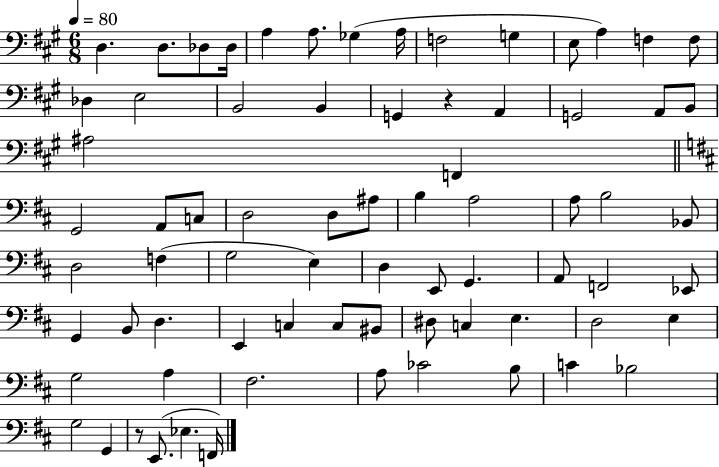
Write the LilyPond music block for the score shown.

{
  \clef bass
  \numericTimeSignature
  \time 6/8
  \key a \major
  \tempo 4 = 80
  d4. d8. des8 des16 | a4 a8. ges4( a16 | f2 g4 | e8 a4) f4 f8 | \break des4 e2 | b,2 b,4 | g,4 r4 a,4 | g,2 a,8 b,8 | \break ais2 f,4 | \bar "||" \break \key d \major g,2 a,8 c8 | d2 d8 ais8 | b4 a2 | a8 b2 bes,8 | \break d2 f4( | g2 e4) | d4 e,8 g,4. | a,8 f,2 ees,8 | \break g,4 b,8 d4. | e,4 c4 c8 bis,8 | dis8 c4 e4. | d2 e4 | \break g2 a4 | fis2. | a8 ces'2 b8 | c'4 bes2 | \break g2 g,4 | r8 e,8.( ees4. f,16) | \bar "|."
}